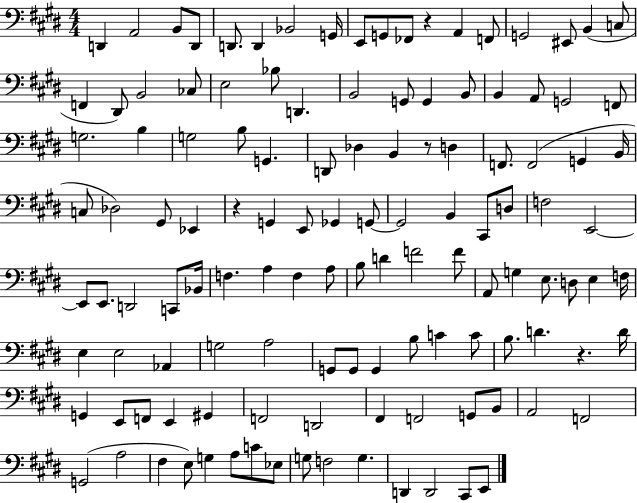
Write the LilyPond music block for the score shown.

{
  \clef bass
  \numericTimeSignature
  \time 4/4
  \key e \major
  d,4 a,2 b,8 d,8 | d,8. d,4 bes,2 g,16 | e,8 g,8 fes,8 r4 a,4 f,8 | g,2 eis,8 b,4( c8 | \break f,4 dis,8) b,2 ces8 | e2 bes8 d,4. | b,2 g,8 g,4 b,8 | b,4 a,8 g,2 f,8 | \break g2. b4 | g2 b8 g,4. | d,8 des4 b,4 r8 d4 | f,8. f,2( g,4 b,16 | \break c8 des2) gis,8 ees,4 | r4 g,4 e,8 ges,4 g,8~ | g,2 b,4 cis,8 d8 | f2 e,2~ | \break e,8 e,8. d,2 c,8 bes,16 | f4. a4 f4 a8 | b8 d'4 f'2 f'8 | a,8 g4 e8. d8 e4 f16 | \break e4 e2 aes,4 | g2 a2 | g,8 g,8 g,4 b8 c'4 c'8 | b8. d'4. r4. d'16 | \break g,4 e,8 f,8 e,4 gis,4 | f,2 d,2 | fis,4 f,2 g,8 b,8 | a,2 f,2 | \break g,2( a2 | fis4 e8) g4 a8 c'8 ees8 | g8 f2 g4. | d,4 d,2 cis,8 e,8 | \break \bar "|."
}